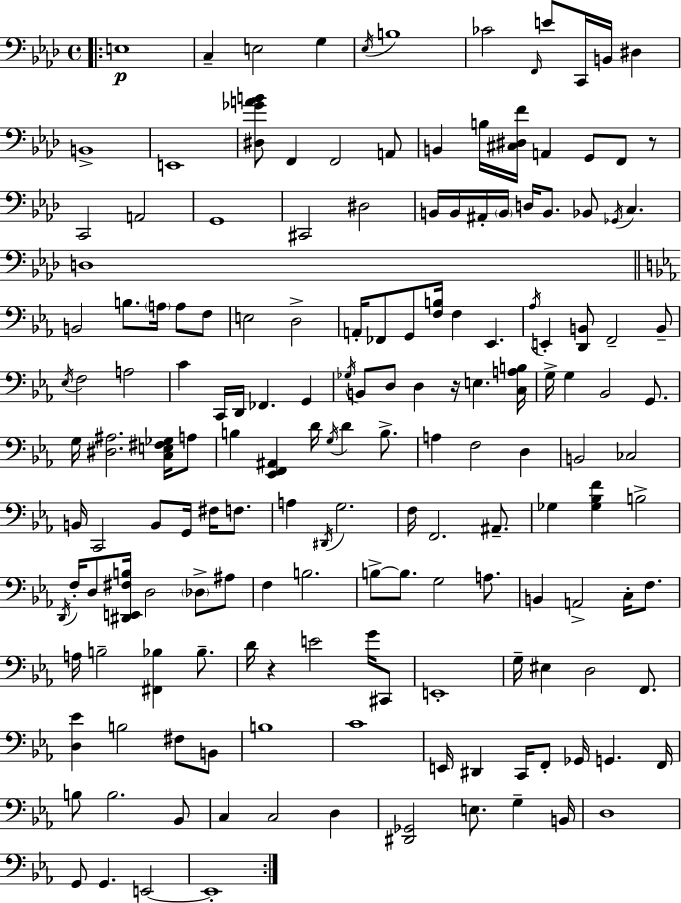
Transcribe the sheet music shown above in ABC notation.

X:1
T:
M:C
L:1/8
K:Fm clef=bass
|: !p!=E,8 | !tenuto!C,2 =E,4 G,2 | {/E,/2} =B,8 | _C4 {F,,/2} =E =C,,/2 =B,,/2 ^D,2 |
!accent!=B,,8 | =E,,8 | [^D,_G=A=B] F,,2 F,,4 =A,, | =B,,2 =B,/2 [^C,^D,F]/2 =A,,2 G,, F,, z |
C,,4 =A,,4 | G,,8 | ^C,,4 ^D,4 | =B,,/2 =B,,/2 .^A,,/2 =B,,/2 =D,/2 =B,,3/2 _B,, {/_G,,/2} C,3 |
=D,8 ||
K:Cm clef=bass
=B,,4 =B,3/2 =A,/2 =A, F, | =E,4 !accent!D,4 | .=A,,/2 _F,, G,, [=F,=B,]/2 =F,2 E,,3 | {/A,/2} .=E,,2 [D,,=B,,] !tenuto!F,,4 !tenuto!=B,, |
{/E,/2} F,4 =A,4 | C2 C,,/2 D,,/2 _F,,3 G,,2 | {/_G,/2} =B,, D, D,2 z/2 =E,3 [C,=A,=B,]/2 | !accent!G,/2 G,2 B,,4 G,,3/2 |
G,/2 [^D,^A,]6 [C,=E,^F,_G,]/2 =A, | =B,2 [E,,F,,^A,,]2 D/2 {/G,/2} D2 !accent!=B,3/2 | =A,2 F,4 D,2 | =B,,4 _C,4 |
=B,,/2 C,,4 =B,, G,,/2 ^F,/2 =F,3/2 | =A,2 {/^D,,/2} G,6 | F,/2 F,,6 !tenuto!^A,,3/2 | _G,2 [_G,B,F]2 !accent!=B,4 |
{/D,,/2} .F,/2 D, [^D,,=E,,^F,=B,]/2 =D,4 !accent!_D, ^A, | F,2 =B,6 | !accent!=B,- =B,3/2 G,4 =A,3/2 | =B,,2 !accent!=A,,4 .C,/2 F,3/2 |
=A,/2 !tenuto!=B,4 [^F,,_B,]2 !tenuto!_B,3/2 | D/2 z2 =E4 G/2 ^C,, | .=E,,8 | !tenuto!G,/2 ^E,2 D,4 F,,3/2 |
[D,E]2 =B,4 ^F, =B,, | =B,8 | C8 | =E,,/2 ^D,,2 C,,/2 .F,, _G,,/2 =G,,3 F,,/2 |
=B, =B,6 _B,, | C,2 C,4 D,2 | [^D,,_G,,]4 =E,3/2 !tenuto!=G,2 =B,,/2 | D,8 |
G,, G,,3 =E,,4- | .=E,,8 :|